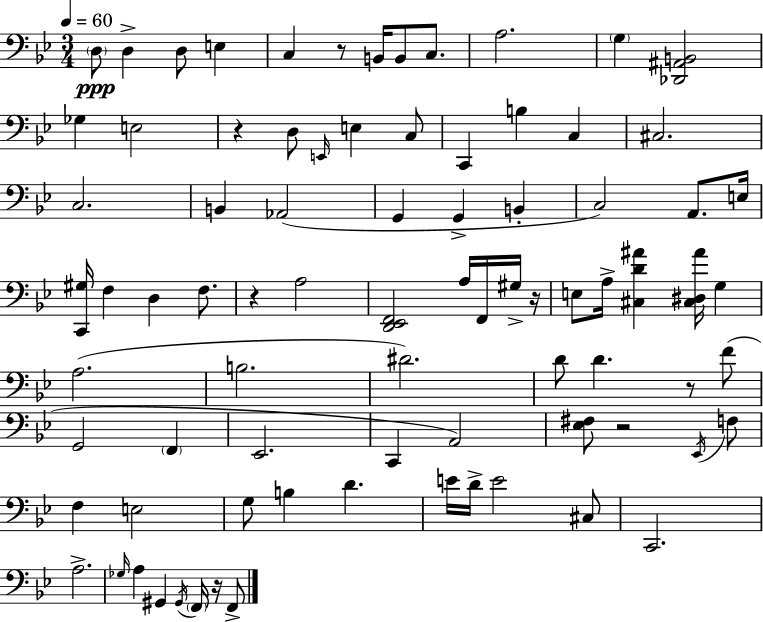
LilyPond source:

{
  \clef bass
  \numericTimeSignature
  \time 3/4
  \key g \minor
  \tempo 4 = 60
  \parenthesize d8\ppp d4-> d8 e4 | c4 r8 b,16 b,8 c8. | a2. | \parenthesize g4 <des, ais, b,>2 | \break ges4 e2 | r4 d8 \grace { e,16 } e4 c8 | c,4 b4 c4 | cis2. | \break c2. | b,4 aes,2( | g,4 g,4-> b,4-. | c2) a,8. e16 | \break <c, gis>16 f4 d4 f8. | r4 a2 | <d, ees, f,>2 a16 f,16 gis16-> r16 | e8 a16-> <cis d' ais'>4 <cis dis ais'>16 g4 | \break a2.( | b2. | dis'2.) | d'8 d'4. r8 f'8( | \break g,2 \parenthesize f,4 | ees,2. | c,4 a,2) | <ees fis>8 r2 \acciaccatura { ees,16 } f8 | \break f4 e2 | g8 b4 d'4. | e'16 d'16-> e'2 cis8 | c,2. | \break a2.-> | \grace { ges16 } a4 gis,4 \acciaccatura { gis,16 } \parenthesize f,16 r16 f,8-> | \bar "|."
}